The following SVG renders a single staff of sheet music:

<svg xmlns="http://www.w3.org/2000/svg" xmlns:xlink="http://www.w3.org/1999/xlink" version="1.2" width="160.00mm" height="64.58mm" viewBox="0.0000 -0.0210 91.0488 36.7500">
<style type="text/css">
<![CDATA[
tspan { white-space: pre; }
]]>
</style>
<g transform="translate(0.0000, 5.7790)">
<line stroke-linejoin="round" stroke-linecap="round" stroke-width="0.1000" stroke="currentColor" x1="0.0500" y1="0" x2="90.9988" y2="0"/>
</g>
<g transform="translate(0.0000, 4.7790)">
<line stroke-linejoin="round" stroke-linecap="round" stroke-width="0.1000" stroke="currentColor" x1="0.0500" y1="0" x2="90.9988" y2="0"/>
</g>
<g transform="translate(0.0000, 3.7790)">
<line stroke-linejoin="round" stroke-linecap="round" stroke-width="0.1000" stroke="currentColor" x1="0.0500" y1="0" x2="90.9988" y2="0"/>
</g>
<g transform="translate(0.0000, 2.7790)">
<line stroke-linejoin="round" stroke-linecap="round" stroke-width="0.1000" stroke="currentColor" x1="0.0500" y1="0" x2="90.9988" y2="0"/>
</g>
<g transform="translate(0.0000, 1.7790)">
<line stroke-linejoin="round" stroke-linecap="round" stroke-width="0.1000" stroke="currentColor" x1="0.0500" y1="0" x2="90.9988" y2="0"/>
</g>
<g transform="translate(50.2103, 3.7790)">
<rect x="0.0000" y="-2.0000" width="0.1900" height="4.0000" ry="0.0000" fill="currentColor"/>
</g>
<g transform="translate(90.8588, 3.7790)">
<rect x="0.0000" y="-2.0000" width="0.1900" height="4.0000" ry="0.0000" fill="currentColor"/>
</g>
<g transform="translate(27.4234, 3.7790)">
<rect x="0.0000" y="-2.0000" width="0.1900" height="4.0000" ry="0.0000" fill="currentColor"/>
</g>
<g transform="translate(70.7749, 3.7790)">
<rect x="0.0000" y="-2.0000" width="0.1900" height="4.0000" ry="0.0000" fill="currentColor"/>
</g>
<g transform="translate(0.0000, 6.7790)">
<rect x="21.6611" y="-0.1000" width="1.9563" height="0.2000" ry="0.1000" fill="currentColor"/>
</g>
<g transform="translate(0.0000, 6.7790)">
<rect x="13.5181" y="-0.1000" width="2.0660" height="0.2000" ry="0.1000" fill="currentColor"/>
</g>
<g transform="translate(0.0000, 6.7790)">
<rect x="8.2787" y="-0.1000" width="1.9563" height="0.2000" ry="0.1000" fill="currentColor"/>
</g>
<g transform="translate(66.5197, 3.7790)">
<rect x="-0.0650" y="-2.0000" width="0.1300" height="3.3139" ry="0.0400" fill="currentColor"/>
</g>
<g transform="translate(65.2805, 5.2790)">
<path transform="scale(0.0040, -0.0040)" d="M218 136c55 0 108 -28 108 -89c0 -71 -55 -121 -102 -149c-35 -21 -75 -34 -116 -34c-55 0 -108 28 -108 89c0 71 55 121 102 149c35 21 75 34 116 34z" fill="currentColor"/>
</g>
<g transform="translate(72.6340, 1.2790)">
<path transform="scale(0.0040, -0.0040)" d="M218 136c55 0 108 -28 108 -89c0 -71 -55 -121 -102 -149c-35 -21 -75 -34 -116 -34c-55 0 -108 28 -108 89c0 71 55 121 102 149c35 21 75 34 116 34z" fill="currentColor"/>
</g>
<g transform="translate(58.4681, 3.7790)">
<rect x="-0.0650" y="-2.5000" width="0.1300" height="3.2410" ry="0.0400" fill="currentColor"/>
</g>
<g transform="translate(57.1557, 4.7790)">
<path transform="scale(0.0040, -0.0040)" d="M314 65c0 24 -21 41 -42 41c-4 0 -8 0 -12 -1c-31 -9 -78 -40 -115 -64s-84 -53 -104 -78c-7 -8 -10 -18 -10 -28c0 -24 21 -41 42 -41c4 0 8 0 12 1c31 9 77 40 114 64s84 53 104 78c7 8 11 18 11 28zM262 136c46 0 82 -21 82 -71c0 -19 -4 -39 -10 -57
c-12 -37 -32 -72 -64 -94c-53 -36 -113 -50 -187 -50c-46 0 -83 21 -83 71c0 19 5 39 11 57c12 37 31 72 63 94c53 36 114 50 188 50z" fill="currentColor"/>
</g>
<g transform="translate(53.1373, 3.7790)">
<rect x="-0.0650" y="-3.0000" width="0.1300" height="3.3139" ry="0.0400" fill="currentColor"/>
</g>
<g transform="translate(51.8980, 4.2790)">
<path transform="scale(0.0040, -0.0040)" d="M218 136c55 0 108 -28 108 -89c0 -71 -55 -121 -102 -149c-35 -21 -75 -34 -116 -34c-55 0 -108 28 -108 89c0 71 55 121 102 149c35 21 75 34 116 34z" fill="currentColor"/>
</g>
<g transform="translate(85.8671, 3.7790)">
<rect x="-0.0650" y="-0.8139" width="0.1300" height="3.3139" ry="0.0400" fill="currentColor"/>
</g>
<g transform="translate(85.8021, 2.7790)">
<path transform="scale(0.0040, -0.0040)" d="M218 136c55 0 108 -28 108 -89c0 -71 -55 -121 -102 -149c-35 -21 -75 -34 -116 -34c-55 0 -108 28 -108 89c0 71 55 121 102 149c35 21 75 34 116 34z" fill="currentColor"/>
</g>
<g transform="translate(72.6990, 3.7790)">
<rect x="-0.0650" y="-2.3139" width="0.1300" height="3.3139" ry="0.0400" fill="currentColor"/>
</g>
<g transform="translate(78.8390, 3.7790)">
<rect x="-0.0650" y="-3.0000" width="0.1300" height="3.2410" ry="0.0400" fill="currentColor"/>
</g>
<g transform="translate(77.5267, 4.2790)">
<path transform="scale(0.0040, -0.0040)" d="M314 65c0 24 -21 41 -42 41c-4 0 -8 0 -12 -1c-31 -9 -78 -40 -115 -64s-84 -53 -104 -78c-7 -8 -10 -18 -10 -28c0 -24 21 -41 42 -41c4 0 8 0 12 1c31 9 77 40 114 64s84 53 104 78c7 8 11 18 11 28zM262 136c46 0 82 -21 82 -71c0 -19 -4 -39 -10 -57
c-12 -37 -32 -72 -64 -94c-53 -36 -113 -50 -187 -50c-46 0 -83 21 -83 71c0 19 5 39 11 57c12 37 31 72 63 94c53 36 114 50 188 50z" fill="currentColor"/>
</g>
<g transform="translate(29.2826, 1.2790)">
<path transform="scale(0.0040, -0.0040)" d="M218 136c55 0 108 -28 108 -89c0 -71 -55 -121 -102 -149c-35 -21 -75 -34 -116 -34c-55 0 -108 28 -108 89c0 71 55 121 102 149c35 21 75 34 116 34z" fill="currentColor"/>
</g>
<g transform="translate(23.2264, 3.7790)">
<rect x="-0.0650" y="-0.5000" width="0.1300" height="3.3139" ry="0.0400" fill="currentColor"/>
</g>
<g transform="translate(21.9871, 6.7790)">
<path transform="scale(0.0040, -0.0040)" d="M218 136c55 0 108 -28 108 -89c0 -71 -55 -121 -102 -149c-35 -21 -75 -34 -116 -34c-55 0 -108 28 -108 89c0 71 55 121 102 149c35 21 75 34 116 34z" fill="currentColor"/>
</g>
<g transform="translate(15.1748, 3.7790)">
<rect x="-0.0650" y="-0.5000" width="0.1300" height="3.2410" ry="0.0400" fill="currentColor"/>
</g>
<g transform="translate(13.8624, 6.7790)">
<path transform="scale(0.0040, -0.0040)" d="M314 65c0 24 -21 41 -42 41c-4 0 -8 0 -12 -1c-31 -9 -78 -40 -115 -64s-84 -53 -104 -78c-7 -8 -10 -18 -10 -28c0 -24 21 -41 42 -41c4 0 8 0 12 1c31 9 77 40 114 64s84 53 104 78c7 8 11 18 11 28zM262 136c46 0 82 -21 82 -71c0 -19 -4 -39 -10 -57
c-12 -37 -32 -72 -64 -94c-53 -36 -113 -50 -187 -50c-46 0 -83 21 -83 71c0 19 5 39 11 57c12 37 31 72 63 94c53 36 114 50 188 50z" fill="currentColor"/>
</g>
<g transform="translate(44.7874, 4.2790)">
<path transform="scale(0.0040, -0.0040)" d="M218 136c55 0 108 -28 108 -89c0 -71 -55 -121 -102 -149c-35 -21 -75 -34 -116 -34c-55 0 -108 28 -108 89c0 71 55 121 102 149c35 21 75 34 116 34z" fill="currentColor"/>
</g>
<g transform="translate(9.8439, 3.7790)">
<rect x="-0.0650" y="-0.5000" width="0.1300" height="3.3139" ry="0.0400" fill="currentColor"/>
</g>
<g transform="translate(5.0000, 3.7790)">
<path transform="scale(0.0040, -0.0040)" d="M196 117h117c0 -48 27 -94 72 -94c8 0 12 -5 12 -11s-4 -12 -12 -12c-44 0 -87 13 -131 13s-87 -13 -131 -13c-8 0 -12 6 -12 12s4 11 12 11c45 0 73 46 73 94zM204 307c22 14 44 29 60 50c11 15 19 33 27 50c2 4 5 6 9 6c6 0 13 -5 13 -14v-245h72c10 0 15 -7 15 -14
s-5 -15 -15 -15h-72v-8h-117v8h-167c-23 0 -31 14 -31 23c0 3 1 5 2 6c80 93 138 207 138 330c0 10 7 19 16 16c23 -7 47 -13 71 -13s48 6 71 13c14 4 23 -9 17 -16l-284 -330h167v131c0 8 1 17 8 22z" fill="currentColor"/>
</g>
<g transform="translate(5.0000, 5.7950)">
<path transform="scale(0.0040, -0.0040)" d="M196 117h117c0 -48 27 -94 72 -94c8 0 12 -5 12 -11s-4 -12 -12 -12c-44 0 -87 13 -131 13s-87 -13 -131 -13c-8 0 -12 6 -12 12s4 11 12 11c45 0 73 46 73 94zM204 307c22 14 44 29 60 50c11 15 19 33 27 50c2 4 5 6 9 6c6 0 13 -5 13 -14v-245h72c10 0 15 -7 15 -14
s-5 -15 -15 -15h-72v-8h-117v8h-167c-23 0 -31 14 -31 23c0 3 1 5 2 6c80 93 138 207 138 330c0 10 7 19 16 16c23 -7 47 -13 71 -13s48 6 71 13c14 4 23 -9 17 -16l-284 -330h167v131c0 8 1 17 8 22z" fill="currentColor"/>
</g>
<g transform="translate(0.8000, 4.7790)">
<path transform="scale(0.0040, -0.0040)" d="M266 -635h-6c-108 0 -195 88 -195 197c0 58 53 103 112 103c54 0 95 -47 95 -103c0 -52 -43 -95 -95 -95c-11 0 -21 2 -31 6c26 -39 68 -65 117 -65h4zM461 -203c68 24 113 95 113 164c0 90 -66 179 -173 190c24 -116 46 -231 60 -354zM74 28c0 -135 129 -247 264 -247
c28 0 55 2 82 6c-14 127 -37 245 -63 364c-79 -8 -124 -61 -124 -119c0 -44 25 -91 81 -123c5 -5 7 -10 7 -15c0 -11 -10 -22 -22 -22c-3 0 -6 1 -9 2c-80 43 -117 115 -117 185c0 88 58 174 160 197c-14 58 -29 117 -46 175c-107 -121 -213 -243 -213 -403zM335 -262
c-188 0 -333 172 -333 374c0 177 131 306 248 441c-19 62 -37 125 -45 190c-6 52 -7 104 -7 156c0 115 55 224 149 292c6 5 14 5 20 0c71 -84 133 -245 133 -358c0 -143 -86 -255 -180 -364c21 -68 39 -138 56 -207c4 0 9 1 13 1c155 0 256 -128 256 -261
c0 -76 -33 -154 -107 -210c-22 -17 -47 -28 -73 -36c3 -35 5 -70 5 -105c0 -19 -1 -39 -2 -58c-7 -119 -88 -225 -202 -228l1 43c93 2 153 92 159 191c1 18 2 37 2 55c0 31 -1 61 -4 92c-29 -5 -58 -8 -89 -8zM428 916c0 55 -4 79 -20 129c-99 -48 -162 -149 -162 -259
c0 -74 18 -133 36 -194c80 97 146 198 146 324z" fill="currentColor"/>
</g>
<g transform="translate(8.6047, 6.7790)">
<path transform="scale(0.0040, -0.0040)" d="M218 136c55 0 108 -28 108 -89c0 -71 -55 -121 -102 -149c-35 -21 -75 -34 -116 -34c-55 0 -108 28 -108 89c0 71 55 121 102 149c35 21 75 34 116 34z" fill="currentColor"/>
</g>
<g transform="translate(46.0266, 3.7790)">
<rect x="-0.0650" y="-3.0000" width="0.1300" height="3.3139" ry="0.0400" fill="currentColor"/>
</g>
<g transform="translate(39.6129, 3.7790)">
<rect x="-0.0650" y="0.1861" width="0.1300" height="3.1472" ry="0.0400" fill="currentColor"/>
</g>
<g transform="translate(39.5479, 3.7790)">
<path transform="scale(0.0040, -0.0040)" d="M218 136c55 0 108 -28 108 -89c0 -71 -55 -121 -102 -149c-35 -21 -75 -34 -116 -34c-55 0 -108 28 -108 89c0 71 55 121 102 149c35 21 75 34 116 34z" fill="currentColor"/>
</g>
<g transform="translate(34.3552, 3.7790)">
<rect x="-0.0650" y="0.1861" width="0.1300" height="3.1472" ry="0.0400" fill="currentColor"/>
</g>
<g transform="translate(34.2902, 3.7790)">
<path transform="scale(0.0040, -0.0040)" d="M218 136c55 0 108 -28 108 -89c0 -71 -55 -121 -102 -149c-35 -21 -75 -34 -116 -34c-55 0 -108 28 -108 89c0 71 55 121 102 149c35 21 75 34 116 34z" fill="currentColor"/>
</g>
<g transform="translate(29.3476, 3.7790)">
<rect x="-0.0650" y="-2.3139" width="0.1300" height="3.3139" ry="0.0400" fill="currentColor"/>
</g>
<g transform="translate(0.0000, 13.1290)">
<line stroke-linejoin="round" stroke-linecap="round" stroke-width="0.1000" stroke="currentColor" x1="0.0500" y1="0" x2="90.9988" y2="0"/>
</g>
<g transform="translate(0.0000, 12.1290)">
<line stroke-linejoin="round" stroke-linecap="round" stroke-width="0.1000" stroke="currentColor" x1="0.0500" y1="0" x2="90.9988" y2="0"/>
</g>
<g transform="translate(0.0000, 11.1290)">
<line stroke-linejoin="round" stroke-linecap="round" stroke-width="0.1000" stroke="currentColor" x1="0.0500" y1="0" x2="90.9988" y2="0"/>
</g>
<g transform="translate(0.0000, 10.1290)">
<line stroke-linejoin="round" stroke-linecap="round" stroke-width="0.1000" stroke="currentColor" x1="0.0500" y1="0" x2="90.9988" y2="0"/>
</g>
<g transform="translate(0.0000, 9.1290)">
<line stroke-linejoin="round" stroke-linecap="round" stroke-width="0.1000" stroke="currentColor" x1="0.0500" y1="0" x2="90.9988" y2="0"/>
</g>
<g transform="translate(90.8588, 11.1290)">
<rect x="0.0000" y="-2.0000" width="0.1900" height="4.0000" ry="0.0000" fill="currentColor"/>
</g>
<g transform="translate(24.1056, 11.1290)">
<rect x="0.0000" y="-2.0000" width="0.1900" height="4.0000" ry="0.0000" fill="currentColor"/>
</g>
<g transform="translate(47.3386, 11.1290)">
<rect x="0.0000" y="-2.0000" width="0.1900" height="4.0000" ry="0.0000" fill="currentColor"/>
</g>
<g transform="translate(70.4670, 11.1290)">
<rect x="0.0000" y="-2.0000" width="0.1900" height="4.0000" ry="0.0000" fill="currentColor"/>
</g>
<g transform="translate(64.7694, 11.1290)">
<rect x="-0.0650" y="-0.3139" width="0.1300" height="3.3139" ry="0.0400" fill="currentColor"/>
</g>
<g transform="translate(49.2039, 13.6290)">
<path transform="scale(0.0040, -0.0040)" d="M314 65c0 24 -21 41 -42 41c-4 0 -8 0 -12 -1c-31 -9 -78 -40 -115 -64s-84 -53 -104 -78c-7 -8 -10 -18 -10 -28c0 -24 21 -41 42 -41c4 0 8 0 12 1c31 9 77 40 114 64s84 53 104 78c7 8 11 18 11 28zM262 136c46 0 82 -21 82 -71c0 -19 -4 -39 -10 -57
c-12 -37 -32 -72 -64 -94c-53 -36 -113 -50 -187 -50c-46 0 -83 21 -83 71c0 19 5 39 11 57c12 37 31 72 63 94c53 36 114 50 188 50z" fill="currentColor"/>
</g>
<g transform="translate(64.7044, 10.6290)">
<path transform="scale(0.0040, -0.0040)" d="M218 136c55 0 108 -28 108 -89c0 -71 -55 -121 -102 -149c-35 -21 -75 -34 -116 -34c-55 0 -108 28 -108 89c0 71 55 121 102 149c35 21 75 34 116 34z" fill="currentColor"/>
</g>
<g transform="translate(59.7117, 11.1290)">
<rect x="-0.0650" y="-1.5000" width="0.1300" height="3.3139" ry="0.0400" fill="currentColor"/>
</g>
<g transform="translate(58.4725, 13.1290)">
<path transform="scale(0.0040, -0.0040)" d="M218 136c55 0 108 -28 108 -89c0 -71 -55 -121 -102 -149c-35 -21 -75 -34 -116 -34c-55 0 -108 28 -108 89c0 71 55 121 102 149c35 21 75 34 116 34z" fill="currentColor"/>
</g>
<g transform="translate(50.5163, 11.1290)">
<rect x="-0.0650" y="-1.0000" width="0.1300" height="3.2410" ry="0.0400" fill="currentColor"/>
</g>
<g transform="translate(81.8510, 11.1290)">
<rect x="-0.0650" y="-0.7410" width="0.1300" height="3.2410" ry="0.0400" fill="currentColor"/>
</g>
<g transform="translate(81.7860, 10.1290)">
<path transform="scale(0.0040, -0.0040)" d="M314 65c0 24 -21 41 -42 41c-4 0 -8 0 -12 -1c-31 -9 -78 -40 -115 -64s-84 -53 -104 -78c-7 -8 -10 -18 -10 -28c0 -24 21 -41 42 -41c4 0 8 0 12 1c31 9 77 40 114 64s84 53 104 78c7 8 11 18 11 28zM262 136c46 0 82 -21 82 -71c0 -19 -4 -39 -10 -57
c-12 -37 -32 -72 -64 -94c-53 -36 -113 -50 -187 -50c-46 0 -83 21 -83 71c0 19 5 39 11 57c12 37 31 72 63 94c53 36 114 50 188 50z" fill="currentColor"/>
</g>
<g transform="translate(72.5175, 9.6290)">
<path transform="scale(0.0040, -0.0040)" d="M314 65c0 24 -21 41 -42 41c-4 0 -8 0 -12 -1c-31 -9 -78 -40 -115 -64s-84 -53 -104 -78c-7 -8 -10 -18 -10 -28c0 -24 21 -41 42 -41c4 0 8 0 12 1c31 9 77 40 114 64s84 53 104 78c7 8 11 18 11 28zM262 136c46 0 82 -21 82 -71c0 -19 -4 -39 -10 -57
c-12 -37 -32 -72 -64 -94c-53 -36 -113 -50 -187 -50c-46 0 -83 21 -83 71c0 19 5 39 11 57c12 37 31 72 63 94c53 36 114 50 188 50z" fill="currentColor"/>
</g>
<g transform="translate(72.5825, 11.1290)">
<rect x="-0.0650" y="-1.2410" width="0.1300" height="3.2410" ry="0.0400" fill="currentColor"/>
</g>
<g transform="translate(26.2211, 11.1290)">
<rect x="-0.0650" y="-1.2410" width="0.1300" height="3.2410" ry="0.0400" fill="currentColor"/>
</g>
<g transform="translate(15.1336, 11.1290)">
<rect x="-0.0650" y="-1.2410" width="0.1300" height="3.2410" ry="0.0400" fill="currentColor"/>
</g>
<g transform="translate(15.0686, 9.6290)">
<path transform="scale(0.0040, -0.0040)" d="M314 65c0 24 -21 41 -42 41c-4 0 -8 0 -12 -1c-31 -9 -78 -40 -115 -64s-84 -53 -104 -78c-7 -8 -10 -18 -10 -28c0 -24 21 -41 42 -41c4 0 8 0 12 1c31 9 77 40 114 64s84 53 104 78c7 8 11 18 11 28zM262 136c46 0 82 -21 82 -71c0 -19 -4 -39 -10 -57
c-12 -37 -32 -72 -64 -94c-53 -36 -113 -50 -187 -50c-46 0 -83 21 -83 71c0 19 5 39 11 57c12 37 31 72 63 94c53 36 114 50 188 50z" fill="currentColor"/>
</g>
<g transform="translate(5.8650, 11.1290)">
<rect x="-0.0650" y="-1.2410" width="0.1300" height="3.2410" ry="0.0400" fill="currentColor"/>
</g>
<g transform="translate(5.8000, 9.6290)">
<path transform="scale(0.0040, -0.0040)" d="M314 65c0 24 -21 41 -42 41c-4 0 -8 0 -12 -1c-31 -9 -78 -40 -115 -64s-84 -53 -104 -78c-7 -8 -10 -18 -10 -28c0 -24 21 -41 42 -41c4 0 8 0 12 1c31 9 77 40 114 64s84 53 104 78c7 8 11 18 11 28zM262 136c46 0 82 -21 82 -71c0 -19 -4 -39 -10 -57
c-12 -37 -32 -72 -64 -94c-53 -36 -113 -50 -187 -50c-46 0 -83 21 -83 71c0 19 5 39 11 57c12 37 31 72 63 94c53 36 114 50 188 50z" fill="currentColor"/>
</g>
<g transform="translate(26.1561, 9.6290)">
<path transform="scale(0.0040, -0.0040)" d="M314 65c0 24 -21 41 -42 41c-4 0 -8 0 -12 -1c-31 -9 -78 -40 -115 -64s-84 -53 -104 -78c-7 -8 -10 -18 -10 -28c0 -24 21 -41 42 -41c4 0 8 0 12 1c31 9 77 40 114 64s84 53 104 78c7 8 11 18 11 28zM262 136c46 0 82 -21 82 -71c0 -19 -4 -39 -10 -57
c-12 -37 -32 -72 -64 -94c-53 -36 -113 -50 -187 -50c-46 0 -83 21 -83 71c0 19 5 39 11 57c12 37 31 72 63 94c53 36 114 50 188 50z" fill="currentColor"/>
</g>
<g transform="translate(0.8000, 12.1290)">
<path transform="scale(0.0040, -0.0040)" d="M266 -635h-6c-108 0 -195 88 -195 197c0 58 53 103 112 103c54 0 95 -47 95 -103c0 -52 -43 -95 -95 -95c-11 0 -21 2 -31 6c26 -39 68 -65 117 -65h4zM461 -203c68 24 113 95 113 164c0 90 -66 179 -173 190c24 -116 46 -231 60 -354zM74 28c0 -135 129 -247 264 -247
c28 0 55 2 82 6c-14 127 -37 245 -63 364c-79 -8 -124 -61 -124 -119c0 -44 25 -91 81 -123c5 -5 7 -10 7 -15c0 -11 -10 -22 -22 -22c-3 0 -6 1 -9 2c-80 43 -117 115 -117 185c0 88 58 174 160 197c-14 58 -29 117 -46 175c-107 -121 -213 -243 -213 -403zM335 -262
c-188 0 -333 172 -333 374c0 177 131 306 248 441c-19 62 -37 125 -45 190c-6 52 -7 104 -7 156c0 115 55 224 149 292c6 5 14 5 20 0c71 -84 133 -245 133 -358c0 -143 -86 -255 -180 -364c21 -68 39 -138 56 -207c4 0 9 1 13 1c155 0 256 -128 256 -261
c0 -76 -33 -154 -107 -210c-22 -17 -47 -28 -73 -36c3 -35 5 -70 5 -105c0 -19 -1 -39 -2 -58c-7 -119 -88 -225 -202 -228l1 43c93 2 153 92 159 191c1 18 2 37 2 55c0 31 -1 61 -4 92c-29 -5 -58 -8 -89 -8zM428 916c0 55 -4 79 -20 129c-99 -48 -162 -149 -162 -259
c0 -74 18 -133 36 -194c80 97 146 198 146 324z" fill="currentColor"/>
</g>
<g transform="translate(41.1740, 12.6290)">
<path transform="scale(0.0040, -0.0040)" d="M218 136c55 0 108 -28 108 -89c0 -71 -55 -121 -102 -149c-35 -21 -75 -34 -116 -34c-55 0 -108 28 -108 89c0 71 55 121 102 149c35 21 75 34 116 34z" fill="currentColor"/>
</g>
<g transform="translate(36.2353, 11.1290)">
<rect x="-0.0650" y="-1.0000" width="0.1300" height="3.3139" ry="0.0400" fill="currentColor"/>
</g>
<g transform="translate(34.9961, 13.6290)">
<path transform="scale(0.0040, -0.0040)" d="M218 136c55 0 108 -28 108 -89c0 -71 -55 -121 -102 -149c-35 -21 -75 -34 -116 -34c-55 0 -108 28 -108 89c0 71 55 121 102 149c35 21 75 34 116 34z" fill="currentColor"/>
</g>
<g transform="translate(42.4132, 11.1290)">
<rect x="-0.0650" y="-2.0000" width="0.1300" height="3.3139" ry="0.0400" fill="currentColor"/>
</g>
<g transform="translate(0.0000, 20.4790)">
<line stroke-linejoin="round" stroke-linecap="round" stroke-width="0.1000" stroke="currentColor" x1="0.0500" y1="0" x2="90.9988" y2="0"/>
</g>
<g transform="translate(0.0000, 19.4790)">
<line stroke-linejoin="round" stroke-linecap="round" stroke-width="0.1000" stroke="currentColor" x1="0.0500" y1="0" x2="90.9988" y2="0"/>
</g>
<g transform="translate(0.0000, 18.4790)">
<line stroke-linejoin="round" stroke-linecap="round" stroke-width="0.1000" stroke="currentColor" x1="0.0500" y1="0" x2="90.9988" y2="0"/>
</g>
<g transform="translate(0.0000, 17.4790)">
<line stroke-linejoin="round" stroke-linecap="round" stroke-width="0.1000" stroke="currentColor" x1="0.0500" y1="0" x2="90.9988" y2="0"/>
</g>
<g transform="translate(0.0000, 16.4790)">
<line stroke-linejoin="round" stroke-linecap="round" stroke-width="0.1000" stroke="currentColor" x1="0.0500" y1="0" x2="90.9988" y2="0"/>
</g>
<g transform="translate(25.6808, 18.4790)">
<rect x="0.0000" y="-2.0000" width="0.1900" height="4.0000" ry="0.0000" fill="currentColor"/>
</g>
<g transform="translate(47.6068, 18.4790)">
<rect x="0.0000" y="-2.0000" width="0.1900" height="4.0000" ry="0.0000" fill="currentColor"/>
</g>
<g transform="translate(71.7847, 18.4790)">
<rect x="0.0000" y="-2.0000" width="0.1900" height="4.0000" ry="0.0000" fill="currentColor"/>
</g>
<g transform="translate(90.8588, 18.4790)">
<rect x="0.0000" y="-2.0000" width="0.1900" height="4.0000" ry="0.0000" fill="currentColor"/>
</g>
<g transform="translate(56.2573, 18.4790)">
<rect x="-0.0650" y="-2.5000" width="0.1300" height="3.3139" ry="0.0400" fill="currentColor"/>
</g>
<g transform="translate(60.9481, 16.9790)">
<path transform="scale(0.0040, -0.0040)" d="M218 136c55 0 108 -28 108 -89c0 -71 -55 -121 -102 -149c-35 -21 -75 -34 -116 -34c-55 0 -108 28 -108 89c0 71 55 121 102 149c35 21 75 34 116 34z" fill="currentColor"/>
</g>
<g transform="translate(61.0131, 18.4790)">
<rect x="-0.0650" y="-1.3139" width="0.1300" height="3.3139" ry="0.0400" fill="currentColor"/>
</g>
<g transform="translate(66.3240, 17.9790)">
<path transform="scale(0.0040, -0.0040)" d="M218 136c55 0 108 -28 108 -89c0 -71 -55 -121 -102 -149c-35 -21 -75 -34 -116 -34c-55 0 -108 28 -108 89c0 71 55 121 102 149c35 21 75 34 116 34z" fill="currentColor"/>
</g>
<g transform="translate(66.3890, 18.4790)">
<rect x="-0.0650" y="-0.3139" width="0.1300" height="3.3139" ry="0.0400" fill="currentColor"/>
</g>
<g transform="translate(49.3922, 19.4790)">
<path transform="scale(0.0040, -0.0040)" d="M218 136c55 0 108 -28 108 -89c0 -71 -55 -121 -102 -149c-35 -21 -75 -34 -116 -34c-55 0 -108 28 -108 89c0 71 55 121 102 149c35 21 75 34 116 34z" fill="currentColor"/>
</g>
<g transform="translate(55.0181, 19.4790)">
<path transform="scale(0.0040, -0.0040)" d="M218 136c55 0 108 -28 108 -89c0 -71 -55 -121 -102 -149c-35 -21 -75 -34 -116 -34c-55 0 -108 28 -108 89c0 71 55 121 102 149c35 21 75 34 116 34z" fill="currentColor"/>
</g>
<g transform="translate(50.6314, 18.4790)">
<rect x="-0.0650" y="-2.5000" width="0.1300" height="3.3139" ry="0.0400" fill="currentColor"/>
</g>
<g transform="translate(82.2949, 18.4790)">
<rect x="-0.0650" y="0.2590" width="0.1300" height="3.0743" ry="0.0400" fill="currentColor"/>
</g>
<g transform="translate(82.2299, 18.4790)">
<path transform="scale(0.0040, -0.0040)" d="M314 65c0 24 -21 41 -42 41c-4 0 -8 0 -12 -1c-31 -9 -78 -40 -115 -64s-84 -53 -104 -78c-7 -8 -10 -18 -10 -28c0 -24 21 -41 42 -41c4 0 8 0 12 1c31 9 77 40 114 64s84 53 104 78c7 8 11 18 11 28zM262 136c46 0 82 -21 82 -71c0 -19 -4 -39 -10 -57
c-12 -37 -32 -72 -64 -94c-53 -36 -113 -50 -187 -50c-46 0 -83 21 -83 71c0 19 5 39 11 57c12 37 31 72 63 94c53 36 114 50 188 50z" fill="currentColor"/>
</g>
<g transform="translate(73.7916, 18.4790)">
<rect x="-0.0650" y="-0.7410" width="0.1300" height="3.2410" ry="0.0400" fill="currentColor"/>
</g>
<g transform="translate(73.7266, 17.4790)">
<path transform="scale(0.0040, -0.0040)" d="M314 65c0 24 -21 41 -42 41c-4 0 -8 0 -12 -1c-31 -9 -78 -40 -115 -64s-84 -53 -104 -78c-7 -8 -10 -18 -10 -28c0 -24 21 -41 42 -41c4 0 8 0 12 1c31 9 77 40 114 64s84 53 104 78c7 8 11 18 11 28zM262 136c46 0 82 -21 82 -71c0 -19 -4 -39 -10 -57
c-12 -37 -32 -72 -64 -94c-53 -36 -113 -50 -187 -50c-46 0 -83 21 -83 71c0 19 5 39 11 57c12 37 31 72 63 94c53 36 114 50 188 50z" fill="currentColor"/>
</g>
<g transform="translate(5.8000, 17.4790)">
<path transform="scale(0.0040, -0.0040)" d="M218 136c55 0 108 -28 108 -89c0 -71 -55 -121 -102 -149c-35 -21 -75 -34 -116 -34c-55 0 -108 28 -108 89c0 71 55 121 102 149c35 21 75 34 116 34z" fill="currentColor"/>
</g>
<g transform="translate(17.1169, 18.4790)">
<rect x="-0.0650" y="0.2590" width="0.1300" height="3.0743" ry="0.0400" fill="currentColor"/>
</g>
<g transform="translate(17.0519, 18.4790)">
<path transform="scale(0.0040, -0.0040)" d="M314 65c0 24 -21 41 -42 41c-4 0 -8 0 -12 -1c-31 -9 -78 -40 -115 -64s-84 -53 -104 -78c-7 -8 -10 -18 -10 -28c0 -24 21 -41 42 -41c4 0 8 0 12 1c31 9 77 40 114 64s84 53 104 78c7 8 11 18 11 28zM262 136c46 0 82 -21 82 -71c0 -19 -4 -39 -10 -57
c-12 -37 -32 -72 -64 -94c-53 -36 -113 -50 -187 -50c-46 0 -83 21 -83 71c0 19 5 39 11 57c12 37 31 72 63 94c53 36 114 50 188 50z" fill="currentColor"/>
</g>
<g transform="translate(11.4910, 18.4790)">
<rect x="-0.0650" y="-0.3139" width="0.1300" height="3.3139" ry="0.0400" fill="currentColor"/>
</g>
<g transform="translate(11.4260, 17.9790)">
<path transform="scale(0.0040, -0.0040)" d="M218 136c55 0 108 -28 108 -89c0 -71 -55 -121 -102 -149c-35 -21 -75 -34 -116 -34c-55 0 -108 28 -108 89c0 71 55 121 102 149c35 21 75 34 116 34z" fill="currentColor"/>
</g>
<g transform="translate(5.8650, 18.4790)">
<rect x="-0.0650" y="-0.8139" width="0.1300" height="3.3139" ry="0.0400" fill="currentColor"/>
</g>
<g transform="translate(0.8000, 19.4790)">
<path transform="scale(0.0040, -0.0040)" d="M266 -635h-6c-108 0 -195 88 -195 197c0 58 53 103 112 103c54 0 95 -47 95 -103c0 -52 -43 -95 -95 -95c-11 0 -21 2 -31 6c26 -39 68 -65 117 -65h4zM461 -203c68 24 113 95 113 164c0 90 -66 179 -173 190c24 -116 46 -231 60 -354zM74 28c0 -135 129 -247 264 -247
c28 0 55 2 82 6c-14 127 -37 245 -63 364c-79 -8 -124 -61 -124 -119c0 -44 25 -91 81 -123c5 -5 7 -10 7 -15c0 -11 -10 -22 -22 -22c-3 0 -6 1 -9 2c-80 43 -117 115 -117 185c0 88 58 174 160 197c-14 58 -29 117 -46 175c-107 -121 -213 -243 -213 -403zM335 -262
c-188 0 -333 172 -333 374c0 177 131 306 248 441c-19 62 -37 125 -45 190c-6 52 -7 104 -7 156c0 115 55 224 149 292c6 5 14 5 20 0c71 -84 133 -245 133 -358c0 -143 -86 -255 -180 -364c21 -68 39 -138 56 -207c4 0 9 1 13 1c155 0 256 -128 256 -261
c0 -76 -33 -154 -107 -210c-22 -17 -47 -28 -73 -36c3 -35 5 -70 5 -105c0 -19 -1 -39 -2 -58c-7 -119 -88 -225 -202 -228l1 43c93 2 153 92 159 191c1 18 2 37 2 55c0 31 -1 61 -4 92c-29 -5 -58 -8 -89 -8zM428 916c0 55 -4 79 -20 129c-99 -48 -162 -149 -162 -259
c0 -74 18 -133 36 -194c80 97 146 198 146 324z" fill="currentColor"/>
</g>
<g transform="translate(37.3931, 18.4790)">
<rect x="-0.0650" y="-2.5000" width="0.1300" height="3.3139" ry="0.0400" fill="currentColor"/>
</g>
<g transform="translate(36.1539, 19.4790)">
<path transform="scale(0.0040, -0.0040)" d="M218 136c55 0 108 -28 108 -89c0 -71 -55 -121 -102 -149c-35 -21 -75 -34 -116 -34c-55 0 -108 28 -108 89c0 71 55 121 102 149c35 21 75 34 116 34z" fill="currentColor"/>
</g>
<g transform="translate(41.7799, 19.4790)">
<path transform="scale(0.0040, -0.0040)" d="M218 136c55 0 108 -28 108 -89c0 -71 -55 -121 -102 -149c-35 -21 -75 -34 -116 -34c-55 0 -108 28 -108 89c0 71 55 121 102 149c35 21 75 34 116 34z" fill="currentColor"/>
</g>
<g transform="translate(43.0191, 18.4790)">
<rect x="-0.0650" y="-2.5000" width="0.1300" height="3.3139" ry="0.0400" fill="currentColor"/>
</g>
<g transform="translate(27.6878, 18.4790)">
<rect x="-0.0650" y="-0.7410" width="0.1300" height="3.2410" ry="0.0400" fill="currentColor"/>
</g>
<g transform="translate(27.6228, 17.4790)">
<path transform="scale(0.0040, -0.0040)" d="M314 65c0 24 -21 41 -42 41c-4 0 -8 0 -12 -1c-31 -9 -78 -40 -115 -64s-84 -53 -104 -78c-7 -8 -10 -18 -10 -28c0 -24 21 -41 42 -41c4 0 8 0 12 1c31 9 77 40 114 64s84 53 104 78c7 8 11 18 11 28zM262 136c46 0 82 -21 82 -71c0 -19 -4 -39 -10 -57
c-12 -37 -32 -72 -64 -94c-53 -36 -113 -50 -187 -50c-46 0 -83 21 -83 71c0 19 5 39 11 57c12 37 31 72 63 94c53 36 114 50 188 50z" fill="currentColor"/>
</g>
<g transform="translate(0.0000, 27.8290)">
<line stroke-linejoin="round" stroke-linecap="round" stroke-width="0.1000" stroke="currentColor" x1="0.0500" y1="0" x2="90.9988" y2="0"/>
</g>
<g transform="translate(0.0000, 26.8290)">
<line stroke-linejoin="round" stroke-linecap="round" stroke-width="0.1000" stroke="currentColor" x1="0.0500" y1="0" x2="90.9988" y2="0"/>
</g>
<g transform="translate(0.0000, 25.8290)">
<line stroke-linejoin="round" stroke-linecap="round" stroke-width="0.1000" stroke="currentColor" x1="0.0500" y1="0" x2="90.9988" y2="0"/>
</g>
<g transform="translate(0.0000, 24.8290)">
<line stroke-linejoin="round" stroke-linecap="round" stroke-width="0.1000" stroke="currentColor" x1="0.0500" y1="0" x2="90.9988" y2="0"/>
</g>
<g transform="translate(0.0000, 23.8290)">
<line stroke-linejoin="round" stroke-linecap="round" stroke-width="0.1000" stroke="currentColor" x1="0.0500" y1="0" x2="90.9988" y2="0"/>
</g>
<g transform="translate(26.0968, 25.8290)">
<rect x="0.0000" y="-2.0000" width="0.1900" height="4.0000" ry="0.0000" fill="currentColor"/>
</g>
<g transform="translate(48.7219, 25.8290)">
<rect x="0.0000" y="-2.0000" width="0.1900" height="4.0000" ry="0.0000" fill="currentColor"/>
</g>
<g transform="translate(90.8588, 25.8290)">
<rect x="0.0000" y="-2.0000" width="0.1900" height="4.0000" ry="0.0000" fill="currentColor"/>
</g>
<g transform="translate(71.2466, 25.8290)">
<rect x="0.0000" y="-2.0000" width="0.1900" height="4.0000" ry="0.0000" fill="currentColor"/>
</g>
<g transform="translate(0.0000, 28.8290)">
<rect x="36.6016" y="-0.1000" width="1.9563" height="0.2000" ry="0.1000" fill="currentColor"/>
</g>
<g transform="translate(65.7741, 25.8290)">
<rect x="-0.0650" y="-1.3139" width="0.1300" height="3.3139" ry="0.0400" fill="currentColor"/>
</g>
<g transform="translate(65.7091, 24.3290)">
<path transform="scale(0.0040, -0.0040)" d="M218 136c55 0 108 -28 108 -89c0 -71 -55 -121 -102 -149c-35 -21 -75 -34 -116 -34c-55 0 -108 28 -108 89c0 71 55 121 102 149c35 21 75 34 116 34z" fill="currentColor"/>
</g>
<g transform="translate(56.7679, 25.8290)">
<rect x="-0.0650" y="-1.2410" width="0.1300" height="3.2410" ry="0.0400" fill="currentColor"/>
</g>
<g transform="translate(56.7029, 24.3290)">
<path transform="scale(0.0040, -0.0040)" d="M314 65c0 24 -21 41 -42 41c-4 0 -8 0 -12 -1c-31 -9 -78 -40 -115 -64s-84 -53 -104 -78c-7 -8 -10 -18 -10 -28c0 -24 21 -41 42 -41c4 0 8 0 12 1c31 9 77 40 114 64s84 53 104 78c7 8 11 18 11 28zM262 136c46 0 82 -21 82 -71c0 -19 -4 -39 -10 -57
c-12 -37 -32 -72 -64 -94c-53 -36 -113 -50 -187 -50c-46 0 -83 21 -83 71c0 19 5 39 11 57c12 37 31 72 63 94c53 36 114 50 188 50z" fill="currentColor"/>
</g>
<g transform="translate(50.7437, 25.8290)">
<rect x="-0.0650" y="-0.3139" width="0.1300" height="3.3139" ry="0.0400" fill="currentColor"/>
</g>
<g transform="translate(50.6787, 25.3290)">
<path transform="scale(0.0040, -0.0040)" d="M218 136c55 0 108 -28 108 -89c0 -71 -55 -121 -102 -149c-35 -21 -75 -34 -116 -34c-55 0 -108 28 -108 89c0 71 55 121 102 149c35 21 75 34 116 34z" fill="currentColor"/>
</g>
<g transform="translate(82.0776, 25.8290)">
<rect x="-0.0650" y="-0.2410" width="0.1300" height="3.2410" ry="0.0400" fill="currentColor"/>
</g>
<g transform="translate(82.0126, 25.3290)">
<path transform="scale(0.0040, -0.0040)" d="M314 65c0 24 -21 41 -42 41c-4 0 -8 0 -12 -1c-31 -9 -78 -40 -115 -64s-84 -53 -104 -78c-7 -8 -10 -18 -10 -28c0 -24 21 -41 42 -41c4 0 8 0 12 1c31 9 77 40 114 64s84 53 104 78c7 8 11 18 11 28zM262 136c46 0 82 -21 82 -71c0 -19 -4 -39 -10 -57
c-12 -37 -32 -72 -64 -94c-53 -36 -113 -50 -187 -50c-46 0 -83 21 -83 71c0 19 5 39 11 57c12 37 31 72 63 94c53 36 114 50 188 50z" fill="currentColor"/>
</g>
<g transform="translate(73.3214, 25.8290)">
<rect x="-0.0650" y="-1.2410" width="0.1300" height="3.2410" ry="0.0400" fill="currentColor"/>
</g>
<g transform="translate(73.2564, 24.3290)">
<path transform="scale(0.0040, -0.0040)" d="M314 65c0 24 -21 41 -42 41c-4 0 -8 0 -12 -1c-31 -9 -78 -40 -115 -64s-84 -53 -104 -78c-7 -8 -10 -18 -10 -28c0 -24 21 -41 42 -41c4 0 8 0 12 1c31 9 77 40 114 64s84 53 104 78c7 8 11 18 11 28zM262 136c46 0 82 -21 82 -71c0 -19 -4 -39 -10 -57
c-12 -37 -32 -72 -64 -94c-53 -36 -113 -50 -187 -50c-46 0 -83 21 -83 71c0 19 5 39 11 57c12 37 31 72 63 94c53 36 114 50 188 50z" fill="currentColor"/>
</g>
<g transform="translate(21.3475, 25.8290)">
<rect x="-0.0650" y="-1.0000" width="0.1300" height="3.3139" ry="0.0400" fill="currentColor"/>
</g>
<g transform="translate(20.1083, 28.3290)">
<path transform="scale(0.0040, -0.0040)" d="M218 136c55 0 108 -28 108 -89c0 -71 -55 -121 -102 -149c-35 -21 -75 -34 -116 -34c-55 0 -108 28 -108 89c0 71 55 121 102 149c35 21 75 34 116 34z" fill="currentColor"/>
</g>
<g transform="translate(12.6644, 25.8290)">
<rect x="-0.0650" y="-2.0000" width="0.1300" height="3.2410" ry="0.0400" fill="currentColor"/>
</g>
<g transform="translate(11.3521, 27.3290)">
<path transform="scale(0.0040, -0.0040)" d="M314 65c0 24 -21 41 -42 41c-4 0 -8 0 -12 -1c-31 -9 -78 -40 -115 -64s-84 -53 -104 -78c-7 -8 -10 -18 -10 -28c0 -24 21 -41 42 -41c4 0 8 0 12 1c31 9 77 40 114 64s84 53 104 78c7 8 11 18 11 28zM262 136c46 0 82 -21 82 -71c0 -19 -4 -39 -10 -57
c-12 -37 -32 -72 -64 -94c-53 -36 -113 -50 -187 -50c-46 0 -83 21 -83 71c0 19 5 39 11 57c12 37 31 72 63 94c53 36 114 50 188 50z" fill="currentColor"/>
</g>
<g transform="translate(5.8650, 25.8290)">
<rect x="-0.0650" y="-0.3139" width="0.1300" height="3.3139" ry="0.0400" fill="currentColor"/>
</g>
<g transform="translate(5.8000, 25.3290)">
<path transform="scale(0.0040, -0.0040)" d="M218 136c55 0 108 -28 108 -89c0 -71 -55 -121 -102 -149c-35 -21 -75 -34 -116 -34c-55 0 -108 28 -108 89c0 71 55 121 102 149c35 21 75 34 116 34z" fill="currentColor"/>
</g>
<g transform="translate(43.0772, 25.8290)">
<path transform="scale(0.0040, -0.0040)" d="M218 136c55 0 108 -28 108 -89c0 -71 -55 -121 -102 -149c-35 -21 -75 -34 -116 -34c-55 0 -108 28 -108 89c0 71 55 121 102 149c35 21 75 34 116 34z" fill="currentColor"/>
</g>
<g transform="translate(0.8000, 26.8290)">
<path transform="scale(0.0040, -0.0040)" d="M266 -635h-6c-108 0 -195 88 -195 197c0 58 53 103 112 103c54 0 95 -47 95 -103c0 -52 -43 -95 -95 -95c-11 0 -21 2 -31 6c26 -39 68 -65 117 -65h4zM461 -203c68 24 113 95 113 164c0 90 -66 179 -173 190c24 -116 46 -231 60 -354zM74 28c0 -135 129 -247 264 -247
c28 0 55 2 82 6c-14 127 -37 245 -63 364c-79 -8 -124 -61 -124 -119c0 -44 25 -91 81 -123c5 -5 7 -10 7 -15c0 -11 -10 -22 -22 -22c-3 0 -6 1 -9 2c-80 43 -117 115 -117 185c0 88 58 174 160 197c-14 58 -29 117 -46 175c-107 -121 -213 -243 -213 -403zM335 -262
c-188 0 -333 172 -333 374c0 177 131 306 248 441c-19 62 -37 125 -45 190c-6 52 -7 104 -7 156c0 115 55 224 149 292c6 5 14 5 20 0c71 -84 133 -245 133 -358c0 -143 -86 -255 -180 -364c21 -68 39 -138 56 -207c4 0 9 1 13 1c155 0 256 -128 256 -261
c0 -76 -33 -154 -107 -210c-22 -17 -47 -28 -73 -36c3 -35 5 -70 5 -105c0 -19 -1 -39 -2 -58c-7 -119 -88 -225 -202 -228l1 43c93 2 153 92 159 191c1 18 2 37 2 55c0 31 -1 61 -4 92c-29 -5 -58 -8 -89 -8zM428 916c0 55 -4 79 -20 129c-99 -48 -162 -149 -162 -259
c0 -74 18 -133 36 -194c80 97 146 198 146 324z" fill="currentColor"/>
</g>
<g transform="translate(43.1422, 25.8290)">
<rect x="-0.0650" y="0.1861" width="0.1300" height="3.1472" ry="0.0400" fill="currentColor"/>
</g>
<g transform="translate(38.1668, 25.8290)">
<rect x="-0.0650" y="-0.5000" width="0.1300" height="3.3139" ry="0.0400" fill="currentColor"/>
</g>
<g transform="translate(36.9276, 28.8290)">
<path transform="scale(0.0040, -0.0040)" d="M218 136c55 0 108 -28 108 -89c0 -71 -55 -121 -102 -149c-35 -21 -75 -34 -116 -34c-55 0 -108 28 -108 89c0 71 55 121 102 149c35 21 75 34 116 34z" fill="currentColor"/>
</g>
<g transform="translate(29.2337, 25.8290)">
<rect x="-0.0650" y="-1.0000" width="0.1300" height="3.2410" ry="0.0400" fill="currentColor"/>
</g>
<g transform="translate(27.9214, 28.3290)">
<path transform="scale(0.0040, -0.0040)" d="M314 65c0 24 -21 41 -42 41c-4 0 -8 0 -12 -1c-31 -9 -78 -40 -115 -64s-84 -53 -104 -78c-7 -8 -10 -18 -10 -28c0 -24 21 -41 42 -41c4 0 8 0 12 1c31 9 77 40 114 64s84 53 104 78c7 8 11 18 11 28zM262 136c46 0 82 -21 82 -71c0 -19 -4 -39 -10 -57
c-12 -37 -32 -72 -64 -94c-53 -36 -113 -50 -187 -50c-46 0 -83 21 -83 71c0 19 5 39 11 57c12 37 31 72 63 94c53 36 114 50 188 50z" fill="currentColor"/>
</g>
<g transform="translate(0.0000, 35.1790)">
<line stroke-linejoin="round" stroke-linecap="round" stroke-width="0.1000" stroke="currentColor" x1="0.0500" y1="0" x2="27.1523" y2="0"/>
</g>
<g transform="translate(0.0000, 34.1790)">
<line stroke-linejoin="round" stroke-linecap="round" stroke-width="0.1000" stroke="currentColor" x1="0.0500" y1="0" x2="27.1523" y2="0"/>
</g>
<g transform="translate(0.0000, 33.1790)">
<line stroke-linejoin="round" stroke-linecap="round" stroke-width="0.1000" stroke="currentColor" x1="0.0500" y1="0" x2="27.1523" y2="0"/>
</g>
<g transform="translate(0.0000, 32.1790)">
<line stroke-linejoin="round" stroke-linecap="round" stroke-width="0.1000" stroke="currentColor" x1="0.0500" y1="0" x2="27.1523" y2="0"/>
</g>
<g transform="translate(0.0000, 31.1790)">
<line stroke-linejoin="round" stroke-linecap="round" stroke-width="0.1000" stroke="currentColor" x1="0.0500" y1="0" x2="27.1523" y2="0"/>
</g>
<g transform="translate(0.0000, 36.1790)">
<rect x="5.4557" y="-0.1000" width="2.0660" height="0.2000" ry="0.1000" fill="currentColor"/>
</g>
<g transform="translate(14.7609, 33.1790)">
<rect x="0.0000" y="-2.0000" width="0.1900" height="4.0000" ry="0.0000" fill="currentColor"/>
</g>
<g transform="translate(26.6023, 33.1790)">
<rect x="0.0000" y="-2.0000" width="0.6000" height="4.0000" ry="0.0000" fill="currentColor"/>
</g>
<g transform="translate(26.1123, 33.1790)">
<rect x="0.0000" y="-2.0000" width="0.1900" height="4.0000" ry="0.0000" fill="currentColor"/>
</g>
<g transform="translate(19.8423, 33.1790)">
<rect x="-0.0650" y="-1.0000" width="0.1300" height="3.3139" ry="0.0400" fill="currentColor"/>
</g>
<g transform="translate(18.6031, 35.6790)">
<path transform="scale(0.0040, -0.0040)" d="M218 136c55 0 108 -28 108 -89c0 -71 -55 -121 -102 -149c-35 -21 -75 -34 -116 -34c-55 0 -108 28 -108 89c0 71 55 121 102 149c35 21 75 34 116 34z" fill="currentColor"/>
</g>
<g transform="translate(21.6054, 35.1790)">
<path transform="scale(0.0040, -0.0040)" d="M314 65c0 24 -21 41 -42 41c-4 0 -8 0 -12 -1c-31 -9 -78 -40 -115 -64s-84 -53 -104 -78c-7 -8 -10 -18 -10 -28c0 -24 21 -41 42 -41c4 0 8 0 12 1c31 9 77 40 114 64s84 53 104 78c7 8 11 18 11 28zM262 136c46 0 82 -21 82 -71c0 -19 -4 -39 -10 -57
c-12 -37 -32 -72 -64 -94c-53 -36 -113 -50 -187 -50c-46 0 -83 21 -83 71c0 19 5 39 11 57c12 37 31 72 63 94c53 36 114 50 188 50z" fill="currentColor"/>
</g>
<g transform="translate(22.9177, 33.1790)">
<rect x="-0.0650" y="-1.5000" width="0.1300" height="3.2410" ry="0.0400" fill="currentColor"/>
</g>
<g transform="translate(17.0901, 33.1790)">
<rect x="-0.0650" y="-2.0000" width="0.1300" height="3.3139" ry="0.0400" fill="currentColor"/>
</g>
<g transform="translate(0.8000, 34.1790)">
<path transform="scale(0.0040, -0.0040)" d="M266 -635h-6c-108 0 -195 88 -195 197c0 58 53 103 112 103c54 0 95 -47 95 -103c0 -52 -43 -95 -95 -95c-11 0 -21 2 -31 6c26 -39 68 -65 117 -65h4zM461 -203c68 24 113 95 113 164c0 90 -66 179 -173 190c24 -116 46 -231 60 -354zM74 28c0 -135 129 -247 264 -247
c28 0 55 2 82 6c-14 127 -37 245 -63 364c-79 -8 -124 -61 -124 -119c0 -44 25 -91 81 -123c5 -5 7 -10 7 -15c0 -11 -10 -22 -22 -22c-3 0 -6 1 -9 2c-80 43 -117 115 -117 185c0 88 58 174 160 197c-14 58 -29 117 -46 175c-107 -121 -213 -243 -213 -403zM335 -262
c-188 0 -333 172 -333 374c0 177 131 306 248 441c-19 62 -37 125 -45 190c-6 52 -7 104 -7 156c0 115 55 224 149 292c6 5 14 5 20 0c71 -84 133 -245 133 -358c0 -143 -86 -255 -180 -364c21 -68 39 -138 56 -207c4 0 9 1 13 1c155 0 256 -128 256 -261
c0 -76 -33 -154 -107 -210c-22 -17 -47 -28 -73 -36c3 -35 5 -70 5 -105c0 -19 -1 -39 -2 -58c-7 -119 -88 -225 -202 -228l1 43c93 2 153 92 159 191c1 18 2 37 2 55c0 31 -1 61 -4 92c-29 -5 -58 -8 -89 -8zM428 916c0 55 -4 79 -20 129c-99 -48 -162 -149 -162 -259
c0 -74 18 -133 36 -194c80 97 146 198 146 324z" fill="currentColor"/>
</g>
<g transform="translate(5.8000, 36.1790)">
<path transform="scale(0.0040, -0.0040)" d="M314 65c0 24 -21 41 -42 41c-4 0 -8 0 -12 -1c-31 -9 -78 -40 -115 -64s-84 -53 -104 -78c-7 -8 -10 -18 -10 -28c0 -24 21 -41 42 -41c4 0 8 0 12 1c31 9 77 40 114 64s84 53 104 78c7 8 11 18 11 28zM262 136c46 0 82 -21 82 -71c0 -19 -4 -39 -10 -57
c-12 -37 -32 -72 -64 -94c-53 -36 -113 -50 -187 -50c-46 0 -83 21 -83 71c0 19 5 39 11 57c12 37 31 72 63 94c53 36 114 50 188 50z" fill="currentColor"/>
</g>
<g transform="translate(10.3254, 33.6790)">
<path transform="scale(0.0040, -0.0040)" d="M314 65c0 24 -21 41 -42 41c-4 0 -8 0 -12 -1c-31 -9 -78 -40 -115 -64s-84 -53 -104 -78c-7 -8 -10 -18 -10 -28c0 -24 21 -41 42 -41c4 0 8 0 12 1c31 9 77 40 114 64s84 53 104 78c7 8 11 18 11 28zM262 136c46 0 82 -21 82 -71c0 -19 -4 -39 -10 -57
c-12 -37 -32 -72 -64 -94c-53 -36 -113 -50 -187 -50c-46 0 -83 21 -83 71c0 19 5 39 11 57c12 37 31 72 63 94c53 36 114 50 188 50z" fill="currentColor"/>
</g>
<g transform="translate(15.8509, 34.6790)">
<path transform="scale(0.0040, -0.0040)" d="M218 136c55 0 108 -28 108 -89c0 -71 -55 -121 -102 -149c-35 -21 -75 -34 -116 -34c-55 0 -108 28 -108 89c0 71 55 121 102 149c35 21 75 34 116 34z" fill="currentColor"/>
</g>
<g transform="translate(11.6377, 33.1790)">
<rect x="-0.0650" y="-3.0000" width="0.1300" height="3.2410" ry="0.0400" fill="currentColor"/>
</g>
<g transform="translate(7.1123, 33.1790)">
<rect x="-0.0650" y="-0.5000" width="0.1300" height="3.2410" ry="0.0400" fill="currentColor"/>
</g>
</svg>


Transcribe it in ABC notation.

X:1
T:
M:4/4
L:1/8
K:C
C2 C4 C2 | g2 B2 B2 A2 | A2 G4 F2 | g2 A4 d2 |
e4 e4 | e4 D2 F2 | D4 E2 c2 | e4 d4 |
d2 c2 B4 | d4 G2 G2 | G2 G2 e2 c2 | d4 B4 |
c2 F4 D2 | D4 C2 B2 | c2 e4 e2 | e4 c4 |
C4 A4 | F2 D2 E4 |]